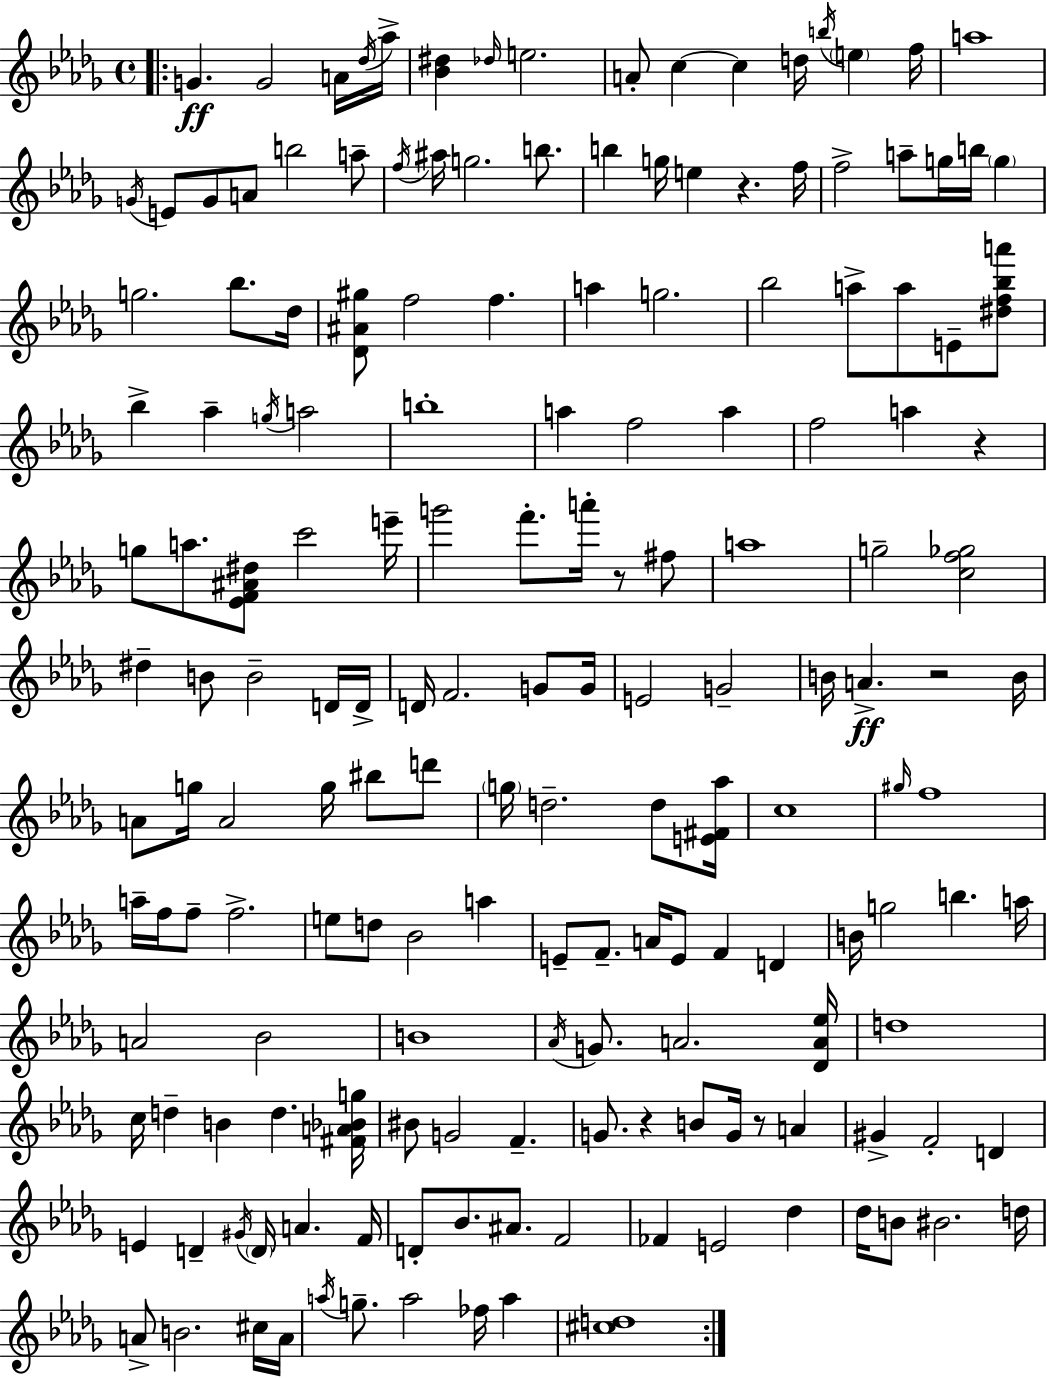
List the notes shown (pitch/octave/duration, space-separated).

G4/q. G4/h A4/s {Db5/s} Ab5/s [Bb4,D#5]/q {Db5/s} E5/h. A4/e C5/q C5/q D5/s {B5/s} E5/q F5/s A5/w {G4/s} E4/e G4/e A4/e B5/h A5/e {F5/s} A#5/s G5/h. B5/e. B5/q G5/s E5/q R/q. F5/s F5/h A5/e G5/s B5/s G5/q G5/h. Bb5/e. Db5/s [Db4,A#4,G#5]/e F5/h F5/q. A5/q G5/h. Bb5/h A5/e A5/e E4/e [D#5,F5,Bb5,A6]/e Bb5/q Ab5/q {G5/s} A5/h B5/w A5/q F5/h A5/q F5/h A5/q R/q G5/e A5/e. [Eb4,F4,A#4,D#5]/e C6/h E6/s G6/h F6/e. A6/s R/e F#5/e A5/w G5/h [C5,F5,Gb5]/h D#5/q B4/e B4/h D4/s D4/s D4/s F4/h. G4/e G4/s E4/h G4/h B4/s A4/q. R/h B4/s A4/e G5/s A4/h G5/s B#5/e D6/e G5/s D5/h. D5/e [E4,F#4,Ab5]/s C5/w {G#5/s} F5/w A5/s F5/s F5/e F5/h. E5/e D5/e Bb4/h A5/q E4/e F4/e. A4/s E4/e F4/q D4/q B4/s G5/h B5/q. A5/s A4/h Bb4/h B4/w {Ab4/s} G4/e. A4/h. [Db4,A4,Eb5]/s D5/w C5/s D5/q B4/q D5/q. [F#4,A4,Bb4,G5]/s B#4/e G4/h F4/q. G4/e. R/q B4/e G4/s R/e A4/q G#4/q F4/h D4/q E4/q D4/q {G#4/s} D4/s A4/q. F4/s D4/e Bb4/e. A#4/e. F4/h Fb4/q E4/h Db5/q Db5/s B4/e B#4/h. D5/s A4/e B4/h. C#5/s A4/s {A5/s} G5/e. A5/h Fb5/s A5/q [C#5,D5]/w